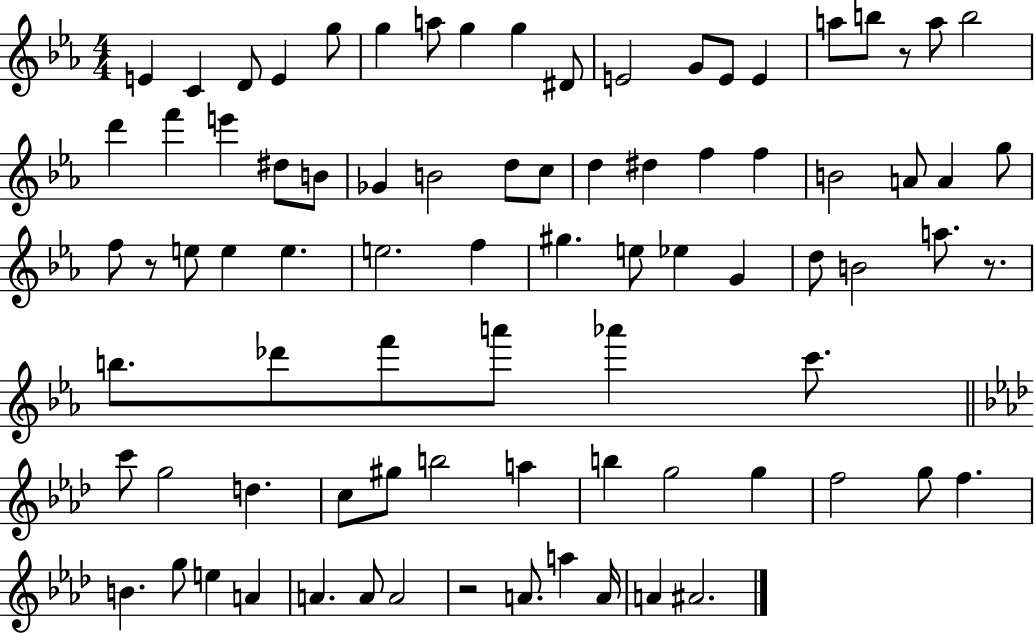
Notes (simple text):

E4/q C4/q D4/e E4/q G5/e G5/q A5/e G5/q G5/q D#4/e E4/h G4/e E4/e E4/q A5/e B5/e R/e A5/e B5/h D6/q F6/q E6/q D#5/e B4/e Gb4/q B4/h D5/e C5/e D5/q D#5/q F5/q F5/q B4/h A4/e A4/q G5/e F5/e R/e E5/e E5/q E5/q. E5/h. F5/q G#5/q. E5/e Eb5/q G4/q D5/e B4/h A5/e. R/e. B5/e. Db6/e F6/e A6/e Ab6/q C6/e. C6/e G5/h D5/q. C5/e G#5/e B5/h A5/q B5/q G5/h G5/q F5/h G5/e F5/q. B4/q. G5/e E5/q A4/q A4/q. A4/e A4/h R/h A4/e. A5/q A4/s A4/q A#4/h.